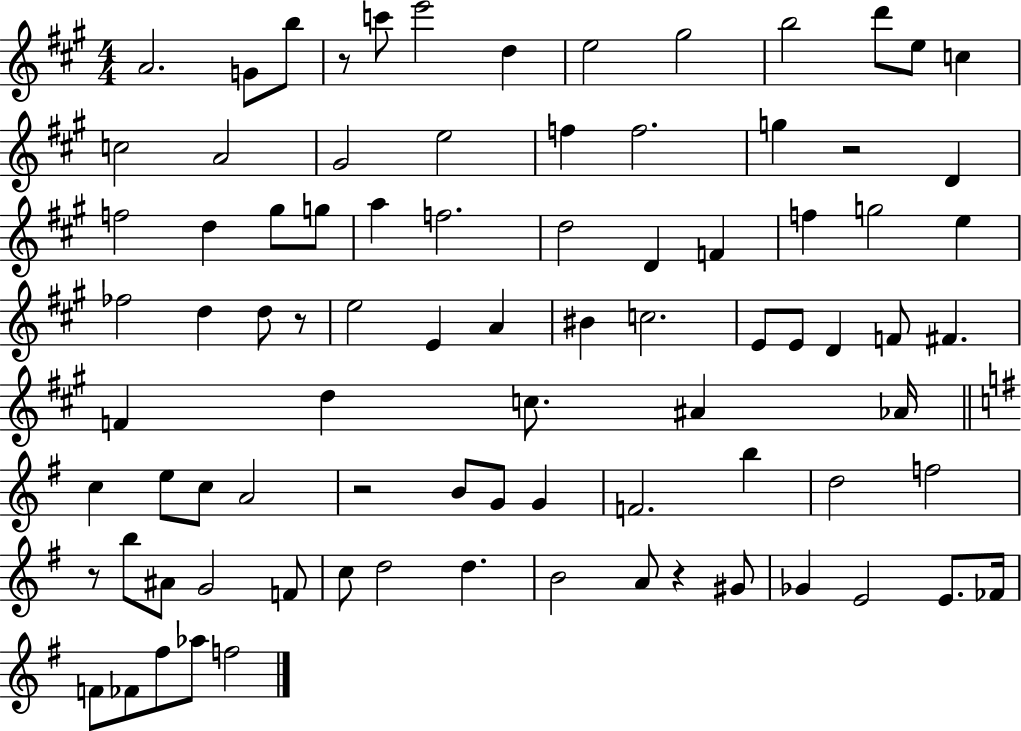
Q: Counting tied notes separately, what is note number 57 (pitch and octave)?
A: G4